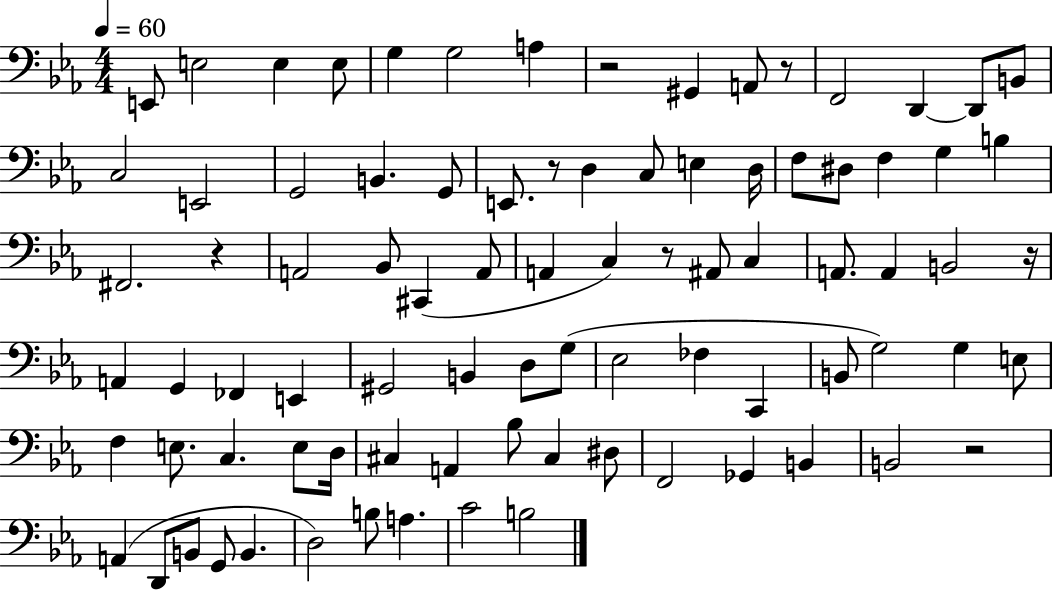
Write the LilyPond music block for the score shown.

{
  \clef bass
  \numericTimeSignature
  \time 4/4
  \key ees \major
  \tempo 4 = 60
  e,8 e2 e4 e8 | g4 g2 a4 | r2 gis,4 a,8 r8 | f,2 d,4~ d,8 b,8 | \break c2 e,2 | g,2 b,4. g,8 | e,8. r8 d4 c8 e4 d16 | f8 dis8 f4 g4 b4 | \break fis,2. r4 | a,2 bes,8 cis,4( a,8 | a,4 c4) r8 ais,8 c4 | a,8. a,4 b,2 r16 | \break a,4 g,4 fes,4 e,4 | gis,2 b,4 d8 g8( | ees2 fes4 c,4 | b,8 g2) g4 e8 | \break f4 e8. c4. e8 d16 | cis4 a,4 bes8 cis4 dis8 | f,2 ges,4 b,4 | b,2 r2 | \break a,4( d,8 b,8 g,8 b,4. | d2) b8 a4. | c'2 b2 | \bar "|."
}